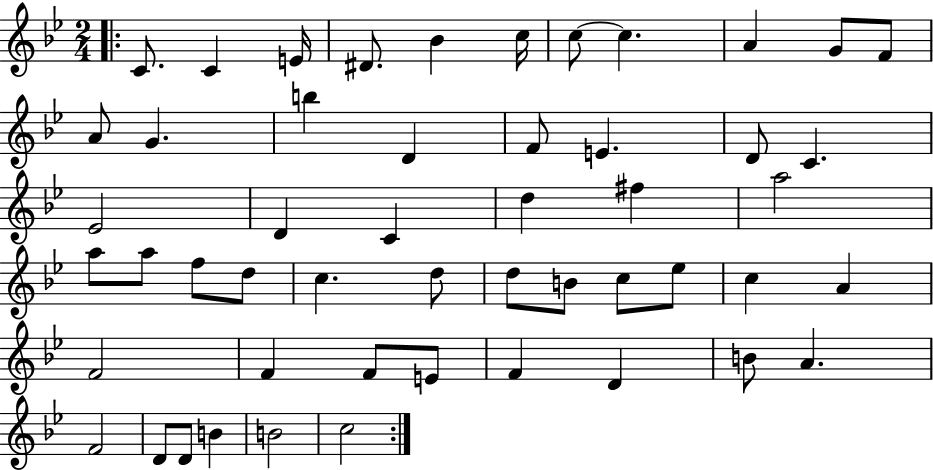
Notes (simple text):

C4/e. C4/q E4/s D#4/e. Bb4/q C5/s C5/e C5/q. A4/q G4/e F4/e A4/e G4/q. B5/q D4/q F4/e E4/q. D4/e C4/q. Eb4/h D4/q C4/q D5/q F#5/q A5/h A5/e A5/e F5/e D5/e C5/q. D5/e D5/e B4/e C5/e Eb5/e C5/q A4/q F4/h F4/q F4/e E4/e F4/q D4/q B4/e A4/q. F4/h D4/e D4/e B4/q B4/h C5/h